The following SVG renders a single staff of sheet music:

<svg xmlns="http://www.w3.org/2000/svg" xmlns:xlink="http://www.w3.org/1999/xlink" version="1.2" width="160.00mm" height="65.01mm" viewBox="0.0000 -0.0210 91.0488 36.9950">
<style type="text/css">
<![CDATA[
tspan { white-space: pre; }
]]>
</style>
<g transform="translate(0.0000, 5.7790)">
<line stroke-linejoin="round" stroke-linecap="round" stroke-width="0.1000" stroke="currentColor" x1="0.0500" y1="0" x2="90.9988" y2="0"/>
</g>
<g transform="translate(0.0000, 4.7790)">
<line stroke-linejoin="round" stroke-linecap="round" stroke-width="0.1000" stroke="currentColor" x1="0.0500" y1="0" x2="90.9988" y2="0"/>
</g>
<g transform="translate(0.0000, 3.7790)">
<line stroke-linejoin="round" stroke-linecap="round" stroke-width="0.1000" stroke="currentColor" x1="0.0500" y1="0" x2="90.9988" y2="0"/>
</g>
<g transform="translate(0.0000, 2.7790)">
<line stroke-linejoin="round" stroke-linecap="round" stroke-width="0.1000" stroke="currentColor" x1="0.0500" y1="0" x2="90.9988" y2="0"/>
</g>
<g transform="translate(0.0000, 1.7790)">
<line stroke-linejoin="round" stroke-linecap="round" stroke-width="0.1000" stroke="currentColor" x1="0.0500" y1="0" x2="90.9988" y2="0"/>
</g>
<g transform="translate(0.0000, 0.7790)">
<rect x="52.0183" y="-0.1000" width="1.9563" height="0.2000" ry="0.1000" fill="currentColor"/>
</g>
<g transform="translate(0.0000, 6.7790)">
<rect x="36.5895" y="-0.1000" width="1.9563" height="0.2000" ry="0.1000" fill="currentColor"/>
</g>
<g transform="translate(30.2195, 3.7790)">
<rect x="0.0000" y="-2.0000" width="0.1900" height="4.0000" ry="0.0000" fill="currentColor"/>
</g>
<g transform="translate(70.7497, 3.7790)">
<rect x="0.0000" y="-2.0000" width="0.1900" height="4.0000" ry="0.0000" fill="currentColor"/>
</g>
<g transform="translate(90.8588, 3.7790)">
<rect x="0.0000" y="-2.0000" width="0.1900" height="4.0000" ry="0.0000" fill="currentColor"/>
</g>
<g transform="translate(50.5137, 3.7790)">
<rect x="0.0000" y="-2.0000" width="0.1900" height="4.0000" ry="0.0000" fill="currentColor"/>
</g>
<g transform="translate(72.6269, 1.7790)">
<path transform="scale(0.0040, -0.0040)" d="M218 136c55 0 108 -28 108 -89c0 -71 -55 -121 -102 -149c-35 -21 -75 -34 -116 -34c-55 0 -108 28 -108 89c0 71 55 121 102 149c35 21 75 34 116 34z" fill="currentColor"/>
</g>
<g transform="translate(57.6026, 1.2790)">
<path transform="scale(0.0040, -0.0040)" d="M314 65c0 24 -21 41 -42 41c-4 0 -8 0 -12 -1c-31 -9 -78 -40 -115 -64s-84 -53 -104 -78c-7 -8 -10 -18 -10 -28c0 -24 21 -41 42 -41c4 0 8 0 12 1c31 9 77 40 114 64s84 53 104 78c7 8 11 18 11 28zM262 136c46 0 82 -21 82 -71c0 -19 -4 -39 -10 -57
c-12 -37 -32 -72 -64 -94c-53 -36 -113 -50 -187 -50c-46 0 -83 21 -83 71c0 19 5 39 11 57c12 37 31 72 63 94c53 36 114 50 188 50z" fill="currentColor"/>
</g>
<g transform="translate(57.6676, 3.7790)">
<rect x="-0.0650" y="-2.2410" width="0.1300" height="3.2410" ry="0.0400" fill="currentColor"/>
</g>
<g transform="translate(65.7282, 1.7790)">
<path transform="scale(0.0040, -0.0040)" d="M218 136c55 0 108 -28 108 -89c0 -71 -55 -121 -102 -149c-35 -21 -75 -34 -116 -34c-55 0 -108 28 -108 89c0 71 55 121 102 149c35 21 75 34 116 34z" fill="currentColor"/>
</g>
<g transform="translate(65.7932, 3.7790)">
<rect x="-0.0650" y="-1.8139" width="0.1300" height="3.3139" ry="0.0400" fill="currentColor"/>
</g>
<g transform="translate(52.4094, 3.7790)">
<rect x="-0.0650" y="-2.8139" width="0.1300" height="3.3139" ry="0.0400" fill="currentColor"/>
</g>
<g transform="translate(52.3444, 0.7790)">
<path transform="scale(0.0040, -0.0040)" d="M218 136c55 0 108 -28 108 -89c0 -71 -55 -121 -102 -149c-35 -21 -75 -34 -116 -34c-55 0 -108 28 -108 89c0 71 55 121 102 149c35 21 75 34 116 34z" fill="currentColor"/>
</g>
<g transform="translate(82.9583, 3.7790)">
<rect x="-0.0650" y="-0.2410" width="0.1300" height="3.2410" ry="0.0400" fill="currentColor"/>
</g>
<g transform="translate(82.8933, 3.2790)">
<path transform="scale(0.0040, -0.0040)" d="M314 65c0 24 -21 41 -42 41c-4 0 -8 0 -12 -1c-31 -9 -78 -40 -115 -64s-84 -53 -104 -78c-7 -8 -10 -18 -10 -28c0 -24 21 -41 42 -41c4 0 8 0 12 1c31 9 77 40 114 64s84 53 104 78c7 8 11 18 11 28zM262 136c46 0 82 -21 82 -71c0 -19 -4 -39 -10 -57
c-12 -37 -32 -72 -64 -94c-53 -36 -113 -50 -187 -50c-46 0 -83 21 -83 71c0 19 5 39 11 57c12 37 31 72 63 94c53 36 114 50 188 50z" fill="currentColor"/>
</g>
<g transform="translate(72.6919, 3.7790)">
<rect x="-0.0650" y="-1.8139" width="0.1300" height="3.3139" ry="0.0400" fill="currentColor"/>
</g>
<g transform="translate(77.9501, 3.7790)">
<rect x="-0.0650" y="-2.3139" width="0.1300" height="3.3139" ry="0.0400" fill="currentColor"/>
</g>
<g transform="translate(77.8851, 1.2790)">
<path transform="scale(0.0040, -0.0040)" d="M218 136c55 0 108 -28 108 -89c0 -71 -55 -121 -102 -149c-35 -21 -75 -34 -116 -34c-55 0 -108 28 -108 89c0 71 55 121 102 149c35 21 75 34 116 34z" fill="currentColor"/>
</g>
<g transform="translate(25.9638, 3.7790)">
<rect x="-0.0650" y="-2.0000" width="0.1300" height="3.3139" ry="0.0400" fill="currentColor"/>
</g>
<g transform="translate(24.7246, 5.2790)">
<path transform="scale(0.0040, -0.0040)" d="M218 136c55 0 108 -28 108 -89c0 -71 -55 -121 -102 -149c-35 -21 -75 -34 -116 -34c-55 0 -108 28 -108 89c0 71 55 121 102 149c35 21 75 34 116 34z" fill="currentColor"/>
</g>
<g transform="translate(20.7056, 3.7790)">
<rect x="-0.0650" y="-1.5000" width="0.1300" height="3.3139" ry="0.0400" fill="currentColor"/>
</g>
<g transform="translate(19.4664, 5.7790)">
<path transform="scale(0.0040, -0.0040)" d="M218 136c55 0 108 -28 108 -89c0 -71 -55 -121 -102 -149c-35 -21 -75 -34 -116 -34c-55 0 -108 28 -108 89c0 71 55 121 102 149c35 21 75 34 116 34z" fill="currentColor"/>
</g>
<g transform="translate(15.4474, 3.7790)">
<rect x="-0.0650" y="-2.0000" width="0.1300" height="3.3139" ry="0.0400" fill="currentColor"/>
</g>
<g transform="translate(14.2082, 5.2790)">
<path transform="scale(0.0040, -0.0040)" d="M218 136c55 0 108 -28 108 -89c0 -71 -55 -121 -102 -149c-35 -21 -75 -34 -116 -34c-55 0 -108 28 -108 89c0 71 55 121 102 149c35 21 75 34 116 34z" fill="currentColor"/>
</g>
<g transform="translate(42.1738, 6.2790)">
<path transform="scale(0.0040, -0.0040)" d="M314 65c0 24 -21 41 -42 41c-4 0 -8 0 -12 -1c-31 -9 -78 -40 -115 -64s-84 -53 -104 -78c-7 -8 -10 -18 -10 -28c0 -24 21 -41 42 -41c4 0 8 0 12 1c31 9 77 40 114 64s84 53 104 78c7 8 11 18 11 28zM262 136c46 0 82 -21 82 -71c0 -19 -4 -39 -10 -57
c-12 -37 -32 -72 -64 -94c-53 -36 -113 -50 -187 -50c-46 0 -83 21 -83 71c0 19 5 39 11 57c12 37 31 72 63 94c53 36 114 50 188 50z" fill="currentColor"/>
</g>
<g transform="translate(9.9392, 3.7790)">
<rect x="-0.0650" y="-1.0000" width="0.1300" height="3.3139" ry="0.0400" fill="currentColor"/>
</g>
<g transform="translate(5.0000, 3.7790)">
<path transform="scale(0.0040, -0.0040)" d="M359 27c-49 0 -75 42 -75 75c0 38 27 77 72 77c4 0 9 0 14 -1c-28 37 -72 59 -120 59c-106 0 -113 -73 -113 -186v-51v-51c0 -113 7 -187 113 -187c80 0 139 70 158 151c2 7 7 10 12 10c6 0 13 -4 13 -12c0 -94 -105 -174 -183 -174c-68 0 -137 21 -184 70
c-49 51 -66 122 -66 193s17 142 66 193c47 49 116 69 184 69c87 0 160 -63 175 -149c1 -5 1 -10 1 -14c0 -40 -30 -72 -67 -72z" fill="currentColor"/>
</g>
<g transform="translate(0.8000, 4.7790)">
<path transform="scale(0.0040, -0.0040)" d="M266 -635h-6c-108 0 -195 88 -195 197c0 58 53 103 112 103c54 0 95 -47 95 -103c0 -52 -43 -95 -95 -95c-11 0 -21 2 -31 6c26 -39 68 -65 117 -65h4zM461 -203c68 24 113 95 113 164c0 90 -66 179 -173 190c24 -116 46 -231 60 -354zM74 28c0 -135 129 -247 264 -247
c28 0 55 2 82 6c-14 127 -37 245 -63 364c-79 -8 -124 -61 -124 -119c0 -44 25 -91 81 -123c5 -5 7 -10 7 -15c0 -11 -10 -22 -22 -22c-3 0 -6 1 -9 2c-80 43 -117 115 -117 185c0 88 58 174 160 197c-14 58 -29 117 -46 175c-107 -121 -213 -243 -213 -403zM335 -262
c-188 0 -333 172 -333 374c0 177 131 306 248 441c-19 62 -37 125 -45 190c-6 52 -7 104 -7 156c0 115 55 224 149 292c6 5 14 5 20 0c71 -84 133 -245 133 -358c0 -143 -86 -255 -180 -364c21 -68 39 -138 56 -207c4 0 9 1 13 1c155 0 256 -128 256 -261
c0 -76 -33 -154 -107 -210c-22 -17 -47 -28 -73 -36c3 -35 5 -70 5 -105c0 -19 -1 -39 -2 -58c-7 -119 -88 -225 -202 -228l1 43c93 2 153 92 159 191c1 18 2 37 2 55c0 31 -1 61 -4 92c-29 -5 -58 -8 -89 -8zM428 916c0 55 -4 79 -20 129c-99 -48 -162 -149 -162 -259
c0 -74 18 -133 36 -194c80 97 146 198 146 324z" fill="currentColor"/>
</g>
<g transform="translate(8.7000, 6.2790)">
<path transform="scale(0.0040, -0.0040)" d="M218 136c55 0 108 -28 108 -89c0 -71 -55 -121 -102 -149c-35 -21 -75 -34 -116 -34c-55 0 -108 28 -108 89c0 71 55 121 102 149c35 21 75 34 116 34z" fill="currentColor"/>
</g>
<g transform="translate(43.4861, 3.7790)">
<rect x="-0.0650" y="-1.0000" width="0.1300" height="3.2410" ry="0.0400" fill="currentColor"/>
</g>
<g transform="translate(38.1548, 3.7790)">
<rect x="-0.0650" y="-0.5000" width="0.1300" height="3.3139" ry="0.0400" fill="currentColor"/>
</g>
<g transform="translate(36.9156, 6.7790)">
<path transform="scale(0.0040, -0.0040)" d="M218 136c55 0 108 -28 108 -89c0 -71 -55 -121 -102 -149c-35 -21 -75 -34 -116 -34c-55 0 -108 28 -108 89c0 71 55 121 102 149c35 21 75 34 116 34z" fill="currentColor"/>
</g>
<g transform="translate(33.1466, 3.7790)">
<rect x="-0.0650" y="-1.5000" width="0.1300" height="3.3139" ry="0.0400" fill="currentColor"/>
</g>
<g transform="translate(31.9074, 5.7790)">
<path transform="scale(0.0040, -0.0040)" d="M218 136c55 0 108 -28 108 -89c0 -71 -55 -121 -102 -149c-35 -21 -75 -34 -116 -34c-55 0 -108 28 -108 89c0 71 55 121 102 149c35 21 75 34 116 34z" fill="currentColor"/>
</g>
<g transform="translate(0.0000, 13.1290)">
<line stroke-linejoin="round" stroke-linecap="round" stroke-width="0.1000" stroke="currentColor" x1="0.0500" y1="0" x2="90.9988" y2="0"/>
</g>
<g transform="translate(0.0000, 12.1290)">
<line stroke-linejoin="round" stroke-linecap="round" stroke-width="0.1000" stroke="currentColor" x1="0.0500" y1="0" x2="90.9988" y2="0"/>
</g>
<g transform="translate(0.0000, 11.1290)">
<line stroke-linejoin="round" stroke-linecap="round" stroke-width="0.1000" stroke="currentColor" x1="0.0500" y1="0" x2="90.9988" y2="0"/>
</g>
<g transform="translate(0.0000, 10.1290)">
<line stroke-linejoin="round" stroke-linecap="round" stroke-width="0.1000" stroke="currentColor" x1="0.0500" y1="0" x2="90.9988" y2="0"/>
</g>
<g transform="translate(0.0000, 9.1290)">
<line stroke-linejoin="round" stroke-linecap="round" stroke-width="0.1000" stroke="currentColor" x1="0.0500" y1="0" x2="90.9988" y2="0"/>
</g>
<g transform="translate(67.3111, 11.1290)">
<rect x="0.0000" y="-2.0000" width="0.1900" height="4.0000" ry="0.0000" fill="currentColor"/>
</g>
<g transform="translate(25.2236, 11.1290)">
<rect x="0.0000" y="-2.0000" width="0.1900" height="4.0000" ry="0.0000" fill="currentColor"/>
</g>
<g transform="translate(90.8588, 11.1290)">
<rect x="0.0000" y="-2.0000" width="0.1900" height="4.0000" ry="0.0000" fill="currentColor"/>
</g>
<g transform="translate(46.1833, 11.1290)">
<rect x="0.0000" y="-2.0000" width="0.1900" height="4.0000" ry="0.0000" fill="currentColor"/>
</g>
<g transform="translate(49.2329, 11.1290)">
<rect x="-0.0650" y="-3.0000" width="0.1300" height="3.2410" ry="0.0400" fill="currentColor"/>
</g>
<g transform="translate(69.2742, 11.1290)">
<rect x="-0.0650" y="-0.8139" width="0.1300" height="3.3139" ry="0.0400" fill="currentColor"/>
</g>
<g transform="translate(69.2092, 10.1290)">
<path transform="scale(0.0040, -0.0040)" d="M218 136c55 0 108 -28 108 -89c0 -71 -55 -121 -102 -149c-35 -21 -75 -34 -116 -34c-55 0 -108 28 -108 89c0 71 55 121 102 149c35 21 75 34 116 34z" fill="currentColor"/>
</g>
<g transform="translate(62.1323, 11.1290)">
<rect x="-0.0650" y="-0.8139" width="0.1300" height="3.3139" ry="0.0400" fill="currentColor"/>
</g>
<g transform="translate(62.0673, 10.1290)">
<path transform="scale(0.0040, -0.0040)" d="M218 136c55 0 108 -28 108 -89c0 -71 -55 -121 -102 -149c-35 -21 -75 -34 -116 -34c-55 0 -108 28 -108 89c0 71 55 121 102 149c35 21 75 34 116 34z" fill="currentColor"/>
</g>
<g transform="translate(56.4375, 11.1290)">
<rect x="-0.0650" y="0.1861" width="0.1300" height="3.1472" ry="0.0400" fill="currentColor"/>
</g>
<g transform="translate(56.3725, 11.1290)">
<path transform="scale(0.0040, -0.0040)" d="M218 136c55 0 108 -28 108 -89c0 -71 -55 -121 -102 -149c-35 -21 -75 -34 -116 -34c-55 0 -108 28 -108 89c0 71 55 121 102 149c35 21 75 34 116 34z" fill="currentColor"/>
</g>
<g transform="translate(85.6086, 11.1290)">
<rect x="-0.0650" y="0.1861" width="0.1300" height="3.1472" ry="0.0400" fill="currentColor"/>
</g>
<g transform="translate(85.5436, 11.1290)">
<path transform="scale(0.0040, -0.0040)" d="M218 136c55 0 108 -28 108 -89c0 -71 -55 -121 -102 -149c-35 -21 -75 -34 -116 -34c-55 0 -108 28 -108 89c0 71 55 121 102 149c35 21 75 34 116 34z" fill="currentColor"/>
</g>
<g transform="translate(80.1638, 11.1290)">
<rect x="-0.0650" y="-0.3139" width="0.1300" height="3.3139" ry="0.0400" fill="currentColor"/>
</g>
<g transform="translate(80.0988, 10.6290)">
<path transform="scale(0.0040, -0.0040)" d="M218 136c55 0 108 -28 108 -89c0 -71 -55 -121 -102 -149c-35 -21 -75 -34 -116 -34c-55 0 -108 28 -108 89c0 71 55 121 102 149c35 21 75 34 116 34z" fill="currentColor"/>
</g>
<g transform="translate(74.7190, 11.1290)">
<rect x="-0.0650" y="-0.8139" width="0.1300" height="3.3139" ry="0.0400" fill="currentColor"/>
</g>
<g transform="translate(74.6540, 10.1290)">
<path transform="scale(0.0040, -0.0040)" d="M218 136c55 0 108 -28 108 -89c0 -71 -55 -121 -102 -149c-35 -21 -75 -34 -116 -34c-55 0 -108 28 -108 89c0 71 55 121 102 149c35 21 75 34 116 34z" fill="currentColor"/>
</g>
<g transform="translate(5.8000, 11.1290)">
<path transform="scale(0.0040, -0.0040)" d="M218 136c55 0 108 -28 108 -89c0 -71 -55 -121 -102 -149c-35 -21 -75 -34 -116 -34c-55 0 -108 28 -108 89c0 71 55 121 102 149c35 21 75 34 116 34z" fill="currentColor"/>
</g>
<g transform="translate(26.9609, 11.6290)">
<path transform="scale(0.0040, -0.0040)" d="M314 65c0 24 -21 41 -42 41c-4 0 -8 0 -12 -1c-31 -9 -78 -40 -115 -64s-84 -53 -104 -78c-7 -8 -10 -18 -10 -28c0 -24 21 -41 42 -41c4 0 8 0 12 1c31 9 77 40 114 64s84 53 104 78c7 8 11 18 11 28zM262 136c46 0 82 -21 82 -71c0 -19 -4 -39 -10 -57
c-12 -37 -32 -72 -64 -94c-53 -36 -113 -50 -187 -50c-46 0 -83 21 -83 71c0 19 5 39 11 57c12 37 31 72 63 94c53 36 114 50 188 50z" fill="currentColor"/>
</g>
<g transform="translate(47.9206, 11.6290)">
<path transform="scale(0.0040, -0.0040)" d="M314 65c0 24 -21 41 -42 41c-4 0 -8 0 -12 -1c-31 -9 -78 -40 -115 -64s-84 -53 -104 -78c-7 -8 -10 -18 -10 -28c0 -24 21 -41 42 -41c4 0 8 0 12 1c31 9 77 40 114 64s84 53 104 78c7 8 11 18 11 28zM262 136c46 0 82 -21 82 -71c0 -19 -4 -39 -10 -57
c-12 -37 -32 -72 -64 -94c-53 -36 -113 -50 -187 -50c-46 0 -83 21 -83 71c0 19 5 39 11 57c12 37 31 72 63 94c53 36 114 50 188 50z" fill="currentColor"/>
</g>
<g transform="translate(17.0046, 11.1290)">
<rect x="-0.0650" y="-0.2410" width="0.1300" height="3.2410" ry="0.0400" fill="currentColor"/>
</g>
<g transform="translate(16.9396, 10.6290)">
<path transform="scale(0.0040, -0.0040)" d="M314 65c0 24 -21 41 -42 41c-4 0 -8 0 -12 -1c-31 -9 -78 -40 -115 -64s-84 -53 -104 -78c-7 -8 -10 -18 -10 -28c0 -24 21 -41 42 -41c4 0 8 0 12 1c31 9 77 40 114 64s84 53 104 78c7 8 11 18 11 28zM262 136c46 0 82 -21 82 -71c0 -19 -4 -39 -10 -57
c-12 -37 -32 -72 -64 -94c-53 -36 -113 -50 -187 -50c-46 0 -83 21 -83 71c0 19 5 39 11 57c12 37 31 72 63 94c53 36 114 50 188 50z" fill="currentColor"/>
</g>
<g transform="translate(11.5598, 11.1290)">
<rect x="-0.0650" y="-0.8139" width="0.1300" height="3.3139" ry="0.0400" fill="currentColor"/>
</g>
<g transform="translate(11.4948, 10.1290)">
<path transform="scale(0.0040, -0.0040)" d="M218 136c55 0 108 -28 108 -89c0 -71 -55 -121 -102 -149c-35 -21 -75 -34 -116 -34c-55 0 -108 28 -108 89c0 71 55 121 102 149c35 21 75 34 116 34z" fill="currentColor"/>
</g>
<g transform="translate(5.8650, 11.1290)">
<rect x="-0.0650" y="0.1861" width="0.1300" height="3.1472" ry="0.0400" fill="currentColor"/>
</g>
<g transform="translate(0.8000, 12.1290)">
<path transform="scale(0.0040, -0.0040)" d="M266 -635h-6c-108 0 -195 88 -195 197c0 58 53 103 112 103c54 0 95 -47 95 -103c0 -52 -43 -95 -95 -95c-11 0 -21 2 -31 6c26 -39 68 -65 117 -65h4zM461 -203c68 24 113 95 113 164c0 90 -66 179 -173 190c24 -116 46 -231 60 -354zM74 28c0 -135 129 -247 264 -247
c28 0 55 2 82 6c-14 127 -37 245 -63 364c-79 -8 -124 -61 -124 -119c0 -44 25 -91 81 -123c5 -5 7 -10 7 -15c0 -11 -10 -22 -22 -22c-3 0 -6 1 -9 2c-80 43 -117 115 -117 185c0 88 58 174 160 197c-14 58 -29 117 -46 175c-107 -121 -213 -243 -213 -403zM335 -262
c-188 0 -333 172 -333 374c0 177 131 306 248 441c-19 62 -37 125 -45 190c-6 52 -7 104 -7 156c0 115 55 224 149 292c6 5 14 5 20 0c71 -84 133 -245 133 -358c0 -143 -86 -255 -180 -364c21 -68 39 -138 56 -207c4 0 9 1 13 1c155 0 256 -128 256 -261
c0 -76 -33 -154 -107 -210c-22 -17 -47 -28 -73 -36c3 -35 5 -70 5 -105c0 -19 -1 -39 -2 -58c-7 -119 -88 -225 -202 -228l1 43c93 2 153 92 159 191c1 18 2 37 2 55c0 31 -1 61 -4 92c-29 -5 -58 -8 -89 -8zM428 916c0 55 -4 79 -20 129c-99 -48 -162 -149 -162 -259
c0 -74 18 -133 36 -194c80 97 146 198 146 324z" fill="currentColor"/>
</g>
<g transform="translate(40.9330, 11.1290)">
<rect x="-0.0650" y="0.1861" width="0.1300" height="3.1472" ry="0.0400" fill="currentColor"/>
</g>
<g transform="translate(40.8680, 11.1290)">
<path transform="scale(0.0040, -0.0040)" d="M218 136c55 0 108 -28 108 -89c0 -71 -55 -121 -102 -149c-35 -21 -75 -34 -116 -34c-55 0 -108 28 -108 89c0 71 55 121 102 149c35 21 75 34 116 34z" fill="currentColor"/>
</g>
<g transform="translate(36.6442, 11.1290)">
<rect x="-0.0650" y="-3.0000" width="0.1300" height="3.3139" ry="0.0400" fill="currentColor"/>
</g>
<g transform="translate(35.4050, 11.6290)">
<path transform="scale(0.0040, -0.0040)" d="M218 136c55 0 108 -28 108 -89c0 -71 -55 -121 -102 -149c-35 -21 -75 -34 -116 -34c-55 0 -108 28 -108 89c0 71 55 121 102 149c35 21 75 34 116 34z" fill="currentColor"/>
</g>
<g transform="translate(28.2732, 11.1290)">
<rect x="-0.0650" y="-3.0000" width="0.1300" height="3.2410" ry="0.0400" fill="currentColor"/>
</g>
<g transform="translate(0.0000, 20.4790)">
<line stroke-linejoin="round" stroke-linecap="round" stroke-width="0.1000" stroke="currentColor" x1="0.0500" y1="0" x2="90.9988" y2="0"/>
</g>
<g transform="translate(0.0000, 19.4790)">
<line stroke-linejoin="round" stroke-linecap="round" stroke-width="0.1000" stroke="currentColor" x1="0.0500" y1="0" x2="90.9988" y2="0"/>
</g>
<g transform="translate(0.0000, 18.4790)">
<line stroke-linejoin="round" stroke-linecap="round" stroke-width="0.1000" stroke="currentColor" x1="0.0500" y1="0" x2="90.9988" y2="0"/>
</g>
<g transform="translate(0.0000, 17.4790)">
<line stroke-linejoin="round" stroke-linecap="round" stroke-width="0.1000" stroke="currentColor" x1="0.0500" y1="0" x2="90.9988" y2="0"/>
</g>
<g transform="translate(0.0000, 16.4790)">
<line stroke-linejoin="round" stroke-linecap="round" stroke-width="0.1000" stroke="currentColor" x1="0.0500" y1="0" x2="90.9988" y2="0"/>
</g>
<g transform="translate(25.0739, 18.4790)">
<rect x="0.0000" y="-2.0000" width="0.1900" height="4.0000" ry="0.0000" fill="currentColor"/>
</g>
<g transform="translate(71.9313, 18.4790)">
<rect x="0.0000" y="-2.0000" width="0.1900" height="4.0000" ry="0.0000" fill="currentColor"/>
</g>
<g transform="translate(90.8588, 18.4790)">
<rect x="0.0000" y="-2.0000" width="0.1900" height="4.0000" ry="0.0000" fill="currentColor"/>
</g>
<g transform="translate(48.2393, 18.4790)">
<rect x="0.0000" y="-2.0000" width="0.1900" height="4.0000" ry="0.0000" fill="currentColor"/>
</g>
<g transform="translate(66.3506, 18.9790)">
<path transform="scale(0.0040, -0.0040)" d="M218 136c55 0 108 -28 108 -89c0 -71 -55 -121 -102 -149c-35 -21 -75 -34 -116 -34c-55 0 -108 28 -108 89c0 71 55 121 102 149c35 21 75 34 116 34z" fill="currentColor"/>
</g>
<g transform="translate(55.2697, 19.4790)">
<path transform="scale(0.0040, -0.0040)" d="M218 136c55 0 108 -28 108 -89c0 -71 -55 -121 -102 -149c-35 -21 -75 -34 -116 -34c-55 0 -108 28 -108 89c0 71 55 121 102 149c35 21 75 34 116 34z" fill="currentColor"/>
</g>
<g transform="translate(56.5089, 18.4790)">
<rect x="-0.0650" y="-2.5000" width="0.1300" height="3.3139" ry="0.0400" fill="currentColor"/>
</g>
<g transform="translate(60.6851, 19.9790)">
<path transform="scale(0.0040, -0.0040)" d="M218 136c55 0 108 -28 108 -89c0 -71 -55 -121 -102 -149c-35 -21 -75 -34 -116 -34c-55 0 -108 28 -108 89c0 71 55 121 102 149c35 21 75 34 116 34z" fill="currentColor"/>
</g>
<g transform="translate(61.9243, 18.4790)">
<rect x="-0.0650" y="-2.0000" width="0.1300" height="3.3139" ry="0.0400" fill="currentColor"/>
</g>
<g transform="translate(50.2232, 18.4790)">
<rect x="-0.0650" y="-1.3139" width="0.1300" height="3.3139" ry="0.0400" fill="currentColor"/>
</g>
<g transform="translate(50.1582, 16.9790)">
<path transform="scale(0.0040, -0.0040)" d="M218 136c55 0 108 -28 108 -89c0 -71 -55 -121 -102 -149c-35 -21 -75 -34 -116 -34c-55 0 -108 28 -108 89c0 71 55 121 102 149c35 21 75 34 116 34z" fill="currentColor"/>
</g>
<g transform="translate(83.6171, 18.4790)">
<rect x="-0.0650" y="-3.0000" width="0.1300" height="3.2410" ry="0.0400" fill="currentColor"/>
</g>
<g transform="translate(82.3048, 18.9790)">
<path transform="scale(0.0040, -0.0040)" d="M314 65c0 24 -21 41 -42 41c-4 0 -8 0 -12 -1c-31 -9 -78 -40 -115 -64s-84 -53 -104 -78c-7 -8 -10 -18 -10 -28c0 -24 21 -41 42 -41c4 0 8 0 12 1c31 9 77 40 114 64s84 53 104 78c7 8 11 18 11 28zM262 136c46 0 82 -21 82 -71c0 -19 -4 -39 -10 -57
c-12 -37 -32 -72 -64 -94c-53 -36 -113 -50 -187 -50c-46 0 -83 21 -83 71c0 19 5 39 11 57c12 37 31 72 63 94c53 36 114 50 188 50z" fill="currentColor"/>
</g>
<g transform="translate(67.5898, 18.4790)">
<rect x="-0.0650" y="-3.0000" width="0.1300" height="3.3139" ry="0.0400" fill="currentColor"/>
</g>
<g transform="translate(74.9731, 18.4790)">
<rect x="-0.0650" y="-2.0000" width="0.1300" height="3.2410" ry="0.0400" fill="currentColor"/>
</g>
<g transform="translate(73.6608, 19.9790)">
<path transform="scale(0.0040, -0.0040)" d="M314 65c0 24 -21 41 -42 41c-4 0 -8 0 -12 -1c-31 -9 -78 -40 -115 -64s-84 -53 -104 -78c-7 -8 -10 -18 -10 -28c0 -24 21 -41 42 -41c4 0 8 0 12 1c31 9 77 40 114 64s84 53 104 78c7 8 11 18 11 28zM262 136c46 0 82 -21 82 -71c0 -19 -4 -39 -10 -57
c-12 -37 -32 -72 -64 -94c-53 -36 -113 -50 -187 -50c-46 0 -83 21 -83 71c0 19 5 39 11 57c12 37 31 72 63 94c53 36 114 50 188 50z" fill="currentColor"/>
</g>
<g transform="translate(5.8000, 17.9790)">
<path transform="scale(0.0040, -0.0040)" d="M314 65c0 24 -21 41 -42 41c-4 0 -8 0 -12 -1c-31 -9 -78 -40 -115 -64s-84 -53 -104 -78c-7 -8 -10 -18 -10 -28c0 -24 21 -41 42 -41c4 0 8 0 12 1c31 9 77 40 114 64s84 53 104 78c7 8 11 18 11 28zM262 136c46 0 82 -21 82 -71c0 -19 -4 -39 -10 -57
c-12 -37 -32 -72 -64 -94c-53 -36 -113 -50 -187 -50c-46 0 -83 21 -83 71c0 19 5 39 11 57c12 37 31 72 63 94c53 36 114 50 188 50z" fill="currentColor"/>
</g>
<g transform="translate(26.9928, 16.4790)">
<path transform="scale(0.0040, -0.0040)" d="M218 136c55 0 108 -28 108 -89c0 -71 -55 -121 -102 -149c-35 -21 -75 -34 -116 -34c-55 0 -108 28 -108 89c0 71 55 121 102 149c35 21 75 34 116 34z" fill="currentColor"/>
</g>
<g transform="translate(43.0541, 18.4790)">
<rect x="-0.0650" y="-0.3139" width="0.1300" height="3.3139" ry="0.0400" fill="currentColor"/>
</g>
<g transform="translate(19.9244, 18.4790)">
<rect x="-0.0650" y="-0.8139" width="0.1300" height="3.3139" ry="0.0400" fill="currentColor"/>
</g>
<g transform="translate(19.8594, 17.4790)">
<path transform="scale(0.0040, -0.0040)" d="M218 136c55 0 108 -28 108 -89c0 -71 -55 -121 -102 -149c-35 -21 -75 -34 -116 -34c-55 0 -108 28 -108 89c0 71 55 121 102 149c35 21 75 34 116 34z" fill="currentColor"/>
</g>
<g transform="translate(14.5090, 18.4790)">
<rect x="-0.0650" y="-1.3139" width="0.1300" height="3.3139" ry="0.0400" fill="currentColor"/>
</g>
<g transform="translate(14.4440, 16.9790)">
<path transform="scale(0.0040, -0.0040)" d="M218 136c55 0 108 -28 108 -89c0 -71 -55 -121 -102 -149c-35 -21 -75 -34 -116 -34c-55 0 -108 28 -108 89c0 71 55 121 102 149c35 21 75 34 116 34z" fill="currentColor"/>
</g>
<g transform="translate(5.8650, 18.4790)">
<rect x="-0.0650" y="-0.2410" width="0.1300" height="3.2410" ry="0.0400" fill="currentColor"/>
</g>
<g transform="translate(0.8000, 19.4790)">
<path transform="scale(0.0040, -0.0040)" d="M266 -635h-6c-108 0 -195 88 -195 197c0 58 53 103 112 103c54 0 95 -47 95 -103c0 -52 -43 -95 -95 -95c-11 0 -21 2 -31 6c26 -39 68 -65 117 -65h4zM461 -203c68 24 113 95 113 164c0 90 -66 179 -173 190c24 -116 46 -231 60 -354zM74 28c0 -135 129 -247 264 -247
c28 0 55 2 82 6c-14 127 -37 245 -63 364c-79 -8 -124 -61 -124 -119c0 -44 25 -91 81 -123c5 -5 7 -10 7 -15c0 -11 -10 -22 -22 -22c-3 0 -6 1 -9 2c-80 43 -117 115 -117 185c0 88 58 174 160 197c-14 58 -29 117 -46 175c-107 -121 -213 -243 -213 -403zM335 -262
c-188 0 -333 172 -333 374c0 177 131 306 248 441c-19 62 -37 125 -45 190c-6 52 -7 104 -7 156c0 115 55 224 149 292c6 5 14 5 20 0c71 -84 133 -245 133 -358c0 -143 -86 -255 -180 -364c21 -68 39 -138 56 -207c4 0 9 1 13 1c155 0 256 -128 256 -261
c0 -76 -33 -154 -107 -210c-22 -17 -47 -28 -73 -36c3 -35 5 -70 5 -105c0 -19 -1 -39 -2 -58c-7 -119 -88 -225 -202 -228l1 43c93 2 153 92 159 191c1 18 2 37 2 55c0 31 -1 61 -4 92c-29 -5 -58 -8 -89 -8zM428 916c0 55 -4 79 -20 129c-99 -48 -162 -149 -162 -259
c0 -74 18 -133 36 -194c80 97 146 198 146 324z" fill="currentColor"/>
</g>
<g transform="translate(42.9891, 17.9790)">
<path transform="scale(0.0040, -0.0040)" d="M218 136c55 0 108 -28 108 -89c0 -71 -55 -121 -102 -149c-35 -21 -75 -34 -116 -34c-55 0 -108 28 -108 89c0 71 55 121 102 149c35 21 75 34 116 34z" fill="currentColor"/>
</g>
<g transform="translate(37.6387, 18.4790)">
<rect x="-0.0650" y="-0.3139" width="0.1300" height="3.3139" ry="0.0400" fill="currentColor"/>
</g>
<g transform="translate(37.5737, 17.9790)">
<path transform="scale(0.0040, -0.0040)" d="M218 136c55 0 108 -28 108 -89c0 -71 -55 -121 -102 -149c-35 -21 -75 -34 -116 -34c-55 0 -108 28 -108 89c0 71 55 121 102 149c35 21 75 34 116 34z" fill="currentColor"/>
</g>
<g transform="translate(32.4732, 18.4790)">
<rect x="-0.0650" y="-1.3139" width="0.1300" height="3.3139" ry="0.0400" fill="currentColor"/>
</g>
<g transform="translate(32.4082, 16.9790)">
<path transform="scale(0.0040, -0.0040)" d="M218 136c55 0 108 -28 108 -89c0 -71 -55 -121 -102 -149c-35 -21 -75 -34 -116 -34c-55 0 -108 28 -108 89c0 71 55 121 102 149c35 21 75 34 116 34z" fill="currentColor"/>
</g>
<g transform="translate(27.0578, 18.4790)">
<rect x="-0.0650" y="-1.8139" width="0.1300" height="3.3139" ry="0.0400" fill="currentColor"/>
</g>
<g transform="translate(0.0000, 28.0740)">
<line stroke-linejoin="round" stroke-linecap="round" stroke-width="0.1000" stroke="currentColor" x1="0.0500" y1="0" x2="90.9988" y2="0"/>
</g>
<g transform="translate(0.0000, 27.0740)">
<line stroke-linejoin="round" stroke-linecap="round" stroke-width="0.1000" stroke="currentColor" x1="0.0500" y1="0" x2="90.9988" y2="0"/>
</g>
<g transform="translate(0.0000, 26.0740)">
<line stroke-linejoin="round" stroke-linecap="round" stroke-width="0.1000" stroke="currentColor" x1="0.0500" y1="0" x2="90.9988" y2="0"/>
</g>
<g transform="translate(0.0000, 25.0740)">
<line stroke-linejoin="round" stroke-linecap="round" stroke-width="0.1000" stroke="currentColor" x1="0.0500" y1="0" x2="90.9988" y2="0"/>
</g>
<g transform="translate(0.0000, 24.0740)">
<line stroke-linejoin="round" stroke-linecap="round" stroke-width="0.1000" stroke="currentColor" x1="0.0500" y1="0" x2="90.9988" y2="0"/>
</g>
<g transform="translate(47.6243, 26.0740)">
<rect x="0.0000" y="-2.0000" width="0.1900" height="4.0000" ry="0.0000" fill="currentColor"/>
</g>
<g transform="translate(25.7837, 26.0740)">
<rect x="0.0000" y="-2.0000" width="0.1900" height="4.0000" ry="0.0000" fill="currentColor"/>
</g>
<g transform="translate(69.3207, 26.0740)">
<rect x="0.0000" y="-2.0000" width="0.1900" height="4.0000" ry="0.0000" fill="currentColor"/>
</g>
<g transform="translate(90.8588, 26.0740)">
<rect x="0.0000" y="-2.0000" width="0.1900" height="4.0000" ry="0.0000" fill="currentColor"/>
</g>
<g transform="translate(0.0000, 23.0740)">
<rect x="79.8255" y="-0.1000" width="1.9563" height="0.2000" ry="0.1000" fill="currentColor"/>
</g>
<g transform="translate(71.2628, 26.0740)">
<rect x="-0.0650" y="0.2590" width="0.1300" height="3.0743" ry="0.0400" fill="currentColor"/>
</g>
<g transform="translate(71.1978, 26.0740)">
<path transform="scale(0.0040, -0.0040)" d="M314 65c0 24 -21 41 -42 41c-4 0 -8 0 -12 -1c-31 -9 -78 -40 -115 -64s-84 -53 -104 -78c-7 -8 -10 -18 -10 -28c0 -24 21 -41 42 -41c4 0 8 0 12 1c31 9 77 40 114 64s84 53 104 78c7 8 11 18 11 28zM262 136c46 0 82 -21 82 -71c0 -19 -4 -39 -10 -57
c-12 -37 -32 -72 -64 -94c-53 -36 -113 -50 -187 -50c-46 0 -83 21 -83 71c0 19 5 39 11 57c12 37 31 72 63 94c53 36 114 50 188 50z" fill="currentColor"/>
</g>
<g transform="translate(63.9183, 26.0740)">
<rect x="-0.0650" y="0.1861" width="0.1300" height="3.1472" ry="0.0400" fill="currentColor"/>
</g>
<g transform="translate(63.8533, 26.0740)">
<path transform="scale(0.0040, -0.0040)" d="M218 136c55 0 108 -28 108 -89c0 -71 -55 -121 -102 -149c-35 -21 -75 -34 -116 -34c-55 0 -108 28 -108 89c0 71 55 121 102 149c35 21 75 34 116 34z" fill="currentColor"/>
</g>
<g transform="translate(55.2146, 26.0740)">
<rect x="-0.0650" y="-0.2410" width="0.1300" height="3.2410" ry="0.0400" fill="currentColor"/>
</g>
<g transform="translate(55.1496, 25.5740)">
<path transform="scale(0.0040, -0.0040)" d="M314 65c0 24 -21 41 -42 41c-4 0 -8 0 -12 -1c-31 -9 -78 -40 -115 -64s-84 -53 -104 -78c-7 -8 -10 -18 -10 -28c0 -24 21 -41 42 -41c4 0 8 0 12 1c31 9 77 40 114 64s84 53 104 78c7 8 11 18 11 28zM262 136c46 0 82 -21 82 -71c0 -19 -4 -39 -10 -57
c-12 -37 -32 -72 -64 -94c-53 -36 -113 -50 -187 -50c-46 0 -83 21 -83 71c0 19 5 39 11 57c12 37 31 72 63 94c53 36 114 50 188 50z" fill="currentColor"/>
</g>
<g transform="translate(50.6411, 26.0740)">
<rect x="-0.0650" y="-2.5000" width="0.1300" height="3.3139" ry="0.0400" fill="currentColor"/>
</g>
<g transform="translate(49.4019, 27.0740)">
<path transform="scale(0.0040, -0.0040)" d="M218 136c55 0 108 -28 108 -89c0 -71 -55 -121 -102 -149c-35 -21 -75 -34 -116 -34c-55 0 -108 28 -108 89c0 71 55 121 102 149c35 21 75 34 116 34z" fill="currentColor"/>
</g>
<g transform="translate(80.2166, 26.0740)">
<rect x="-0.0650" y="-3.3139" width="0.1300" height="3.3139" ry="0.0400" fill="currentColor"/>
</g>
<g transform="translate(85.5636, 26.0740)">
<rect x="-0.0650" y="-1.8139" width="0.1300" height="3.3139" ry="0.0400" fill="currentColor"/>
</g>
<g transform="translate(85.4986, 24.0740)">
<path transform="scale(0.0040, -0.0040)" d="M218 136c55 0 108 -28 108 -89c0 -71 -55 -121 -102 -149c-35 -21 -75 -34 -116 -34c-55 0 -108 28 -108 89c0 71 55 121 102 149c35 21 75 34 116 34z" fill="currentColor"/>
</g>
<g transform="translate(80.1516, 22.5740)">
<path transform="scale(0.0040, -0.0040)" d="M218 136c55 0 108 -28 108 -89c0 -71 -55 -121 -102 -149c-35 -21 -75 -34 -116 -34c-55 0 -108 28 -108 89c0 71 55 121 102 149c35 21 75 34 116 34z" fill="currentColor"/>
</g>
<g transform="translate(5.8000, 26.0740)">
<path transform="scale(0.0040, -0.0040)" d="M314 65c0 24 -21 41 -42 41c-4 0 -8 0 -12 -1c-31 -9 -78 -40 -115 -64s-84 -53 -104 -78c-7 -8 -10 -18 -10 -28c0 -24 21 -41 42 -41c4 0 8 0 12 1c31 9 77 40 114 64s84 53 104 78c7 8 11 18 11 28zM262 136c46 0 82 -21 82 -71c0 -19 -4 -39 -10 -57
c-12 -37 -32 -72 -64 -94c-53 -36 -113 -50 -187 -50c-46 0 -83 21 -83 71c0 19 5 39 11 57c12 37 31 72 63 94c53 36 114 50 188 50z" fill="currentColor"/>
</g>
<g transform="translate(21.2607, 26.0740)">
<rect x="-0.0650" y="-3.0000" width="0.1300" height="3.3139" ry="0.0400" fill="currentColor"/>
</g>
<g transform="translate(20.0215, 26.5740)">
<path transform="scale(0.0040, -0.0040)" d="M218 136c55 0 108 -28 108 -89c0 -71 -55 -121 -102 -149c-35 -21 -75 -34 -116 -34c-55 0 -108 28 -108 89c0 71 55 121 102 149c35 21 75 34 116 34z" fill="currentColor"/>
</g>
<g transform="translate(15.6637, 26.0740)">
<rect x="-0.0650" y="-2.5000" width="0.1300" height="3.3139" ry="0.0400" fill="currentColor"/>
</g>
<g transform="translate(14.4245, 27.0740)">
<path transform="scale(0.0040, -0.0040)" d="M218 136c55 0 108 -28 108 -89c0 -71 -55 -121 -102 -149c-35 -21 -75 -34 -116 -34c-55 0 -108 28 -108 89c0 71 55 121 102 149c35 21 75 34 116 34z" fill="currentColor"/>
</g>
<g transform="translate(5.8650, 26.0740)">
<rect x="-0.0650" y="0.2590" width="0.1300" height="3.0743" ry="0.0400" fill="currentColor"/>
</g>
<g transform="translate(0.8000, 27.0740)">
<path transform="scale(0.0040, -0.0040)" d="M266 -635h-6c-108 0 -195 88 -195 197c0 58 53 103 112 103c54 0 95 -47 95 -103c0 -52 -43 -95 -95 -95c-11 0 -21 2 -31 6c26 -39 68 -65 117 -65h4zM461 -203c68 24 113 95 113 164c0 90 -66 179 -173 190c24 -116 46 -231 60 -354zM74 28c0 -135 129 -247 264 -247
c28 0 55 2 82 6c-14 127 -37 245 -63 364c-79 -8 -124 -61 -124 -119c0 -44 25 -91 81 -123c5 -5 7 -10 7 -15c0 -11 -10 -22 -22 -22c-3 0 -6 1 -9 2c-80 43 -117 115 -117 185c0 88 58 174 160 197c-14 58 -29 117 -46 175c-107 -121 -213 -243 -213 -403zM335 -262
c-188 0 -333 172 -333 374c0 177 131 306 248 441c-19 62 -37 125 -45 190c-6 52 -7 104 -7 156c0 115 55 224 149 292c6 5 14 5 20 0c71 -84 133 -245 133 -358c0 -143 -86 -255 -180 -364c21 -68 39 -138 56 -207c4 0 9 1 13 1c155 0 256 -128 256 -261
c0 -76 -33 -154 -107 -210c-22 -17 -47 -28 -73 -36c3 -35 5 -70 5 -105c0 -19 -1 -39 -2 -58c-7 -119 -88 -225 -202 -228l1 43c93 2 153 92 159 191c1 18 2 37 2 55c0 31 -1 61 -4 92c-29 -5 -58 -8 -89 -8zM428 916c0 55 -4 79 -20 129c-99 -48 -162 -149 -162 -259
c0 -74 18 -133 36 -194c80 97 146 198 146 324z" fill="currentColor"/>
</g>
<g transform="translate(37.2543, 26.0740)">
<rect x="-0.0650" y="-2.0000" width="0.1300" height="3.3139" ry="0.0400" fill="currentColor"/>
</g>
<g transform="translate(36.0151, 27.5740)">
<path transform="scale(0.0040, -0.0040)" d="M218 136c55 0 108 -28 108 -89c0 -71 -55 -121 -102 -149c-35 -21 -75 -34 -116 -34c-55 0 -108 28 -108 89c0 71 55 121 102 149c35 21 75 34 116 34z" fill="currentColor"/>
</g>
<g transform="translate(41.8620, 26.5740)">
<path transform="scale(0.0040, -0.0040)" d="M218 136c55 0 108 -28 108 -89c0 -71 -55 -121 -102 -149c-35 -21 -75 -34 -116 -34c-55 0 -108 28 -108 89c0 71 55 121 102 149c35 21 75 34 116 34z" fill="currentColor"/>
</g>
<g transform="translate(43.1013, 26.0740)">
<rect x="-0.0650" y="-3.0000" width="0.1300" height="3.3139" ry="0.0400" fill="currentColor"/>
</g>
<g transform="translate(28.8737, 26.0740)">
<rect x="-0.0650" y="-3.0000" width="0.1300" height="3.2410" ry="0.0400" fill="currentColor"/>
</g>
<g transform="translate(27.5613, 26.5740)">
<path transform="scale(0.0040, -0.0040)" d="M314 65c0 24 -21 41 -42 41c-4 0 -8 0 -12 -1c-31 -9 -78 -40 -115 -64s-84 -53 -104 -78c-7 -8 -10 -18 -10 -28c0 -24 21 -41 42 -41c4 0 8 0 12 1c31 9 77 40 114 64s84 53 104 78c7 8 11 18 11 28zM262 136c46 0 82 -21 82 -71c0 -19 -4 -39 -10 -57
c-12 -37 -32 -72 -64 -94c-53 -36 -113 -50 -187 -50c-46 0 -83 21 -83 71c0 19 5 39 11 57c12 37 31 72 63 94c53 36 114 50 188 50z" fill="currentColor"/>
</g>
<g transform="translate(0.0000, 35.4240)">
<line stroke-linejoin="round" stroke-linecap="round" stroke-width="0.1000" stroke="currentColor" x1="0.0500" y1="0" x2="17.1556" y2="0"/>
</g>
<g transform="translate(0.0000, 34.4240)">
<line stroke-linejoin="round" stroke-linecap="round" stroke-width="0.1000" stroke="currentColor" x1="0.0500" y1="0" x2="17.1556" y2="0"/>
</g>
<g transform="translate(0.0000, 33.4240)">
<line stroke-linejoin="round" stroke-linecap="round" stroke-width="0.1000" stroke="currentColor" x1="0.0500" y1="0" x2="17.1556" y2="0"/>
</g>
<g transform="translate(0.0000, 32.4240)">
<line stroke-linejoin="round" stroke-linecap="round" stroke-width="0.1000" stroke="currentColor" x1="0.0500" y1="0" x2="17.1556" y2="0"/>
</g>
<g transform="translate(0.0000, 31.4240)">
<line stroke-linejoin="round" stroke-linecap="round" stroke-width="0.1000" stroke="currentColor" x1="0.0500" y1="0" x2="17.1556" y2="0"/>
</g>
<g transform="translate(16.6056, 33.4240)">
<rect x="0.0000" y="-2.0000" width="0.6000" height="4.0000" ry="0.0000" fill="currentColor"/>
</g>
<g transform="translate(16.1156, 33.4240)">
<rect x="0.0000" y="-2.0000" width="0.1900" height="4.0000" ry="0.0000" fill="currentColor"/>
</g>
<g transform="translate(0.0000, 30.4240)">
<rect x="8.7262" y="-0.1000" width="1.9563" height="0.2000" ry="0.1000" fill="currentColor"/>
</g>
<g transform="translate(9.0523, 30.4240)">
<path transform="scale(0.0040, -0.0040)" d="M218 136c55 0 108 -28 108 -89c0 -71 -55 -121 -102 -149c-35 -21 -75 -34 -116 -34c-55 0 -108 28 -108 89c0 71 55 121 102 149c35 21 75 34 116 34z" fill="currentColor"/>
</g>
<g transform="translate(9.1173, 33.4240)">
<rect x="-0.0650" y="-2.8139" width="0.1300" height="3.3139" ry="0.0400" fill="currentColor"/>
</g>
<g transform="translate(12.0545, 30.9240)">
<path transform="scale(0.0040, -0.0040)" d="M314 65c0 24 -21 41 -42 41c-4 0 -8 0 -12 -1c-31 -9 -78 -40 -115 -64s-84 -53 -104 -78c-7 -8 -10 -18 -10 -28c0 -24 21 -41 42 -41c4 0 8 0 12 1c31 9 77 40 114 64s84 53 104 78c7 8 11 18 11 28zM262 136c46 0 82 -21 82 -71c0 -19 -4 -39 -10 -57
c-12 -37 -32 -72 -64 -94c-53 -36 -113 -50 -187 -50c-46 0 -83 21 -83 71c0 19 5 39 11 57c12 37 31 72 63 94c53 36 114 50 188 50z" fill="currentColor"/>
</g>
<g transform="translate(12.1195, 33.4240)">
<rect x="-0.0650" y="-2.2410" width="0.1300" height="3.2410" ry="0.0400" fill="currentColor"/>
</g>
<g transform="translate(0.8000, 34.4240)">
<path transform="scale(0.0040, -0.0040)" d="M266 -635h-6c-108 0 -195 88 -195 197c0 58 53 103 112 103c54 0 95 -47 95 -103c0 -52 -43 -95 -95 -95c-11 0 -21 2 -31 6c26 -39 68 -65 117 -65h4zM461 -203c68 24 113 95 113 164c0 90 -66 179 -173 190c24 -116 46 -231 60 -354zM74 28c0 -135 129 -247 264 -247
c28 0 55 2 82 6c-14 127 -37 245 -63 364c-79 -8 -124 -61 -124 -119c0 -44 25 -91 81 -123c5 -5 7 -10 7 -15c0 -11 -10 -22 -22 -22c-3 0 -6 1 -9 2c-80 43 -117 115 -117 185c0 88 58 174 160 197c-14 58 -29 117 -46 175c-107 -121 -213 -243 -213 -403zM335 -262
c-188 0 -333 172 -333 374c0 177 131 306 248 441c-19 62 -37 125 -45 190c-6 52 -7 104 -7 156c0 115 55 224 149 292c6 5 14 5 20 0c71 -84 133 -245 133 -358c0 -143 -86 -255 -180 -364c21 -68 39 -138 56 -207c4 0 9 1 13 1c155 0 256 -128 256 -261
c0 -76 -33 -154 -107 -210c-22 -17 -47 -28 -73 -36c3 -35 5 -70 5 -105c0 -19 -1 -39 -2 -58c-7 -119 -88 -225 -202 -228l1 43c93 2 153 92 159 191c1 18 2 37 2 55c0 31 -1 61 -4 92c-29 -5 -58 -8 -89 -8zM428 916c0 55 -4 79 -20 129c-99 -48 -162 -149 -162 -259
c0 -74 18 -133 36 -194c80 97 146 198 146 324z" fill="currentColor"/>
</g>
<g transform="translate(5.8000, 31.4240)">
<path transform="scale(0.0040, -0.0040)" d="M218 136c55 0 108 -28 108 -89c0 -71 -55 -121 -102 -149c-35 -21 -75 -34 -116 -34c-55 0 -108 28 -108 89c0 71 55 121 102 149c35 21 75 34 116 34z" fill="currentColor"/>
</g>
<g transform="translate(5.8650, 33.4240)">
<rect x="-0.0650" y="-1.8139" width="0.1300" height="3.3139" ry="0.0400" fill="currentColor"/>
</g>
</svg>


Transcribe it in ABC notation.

X:1
T:
M:C
L:1/8
K:C
D2 F2 E2 F2 | E2 C2 D4 | a2 g4 f2 | f2 g2 c4 |
B2 d2 c4 | A4 A2 B2 | A4 B2 d2 | d2 d2 c2 B2 |
c4 e2 d2 | f2 e2 c2 c2 | e2 G2 F2 A2 | F4 A4 |
B4 G2 A2 | A4 F2 A2 | G2 c4 B2 | B4 b2 f2 |
f2 a2 g4 |]